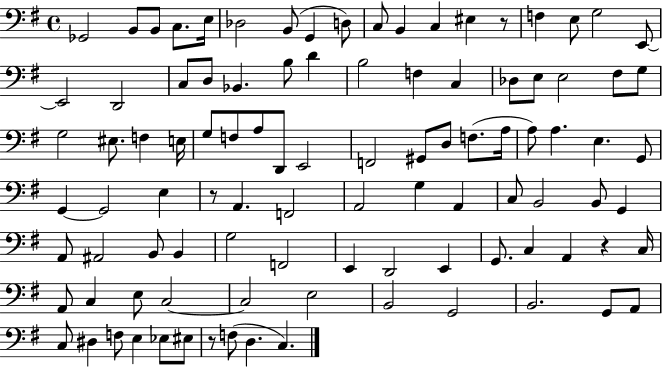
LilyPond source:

{
  \clef bass
  \time 4/4
  \defaultTimeSignature
  \key g \major
  ges,2 b,8 b,8 c8. e16 | des2 b,8( g,4 d8) | c8 b,4 c4 eis4 r8 | f4 e8 g2 e,8~ | \break e,2 d,2 | c8 d8 bes,4. b8 d'4 | b2 f4 c4 | des8 e8 e2 fis8 g8 | \break g2 eis8. f4 e16 | g8 f8 a8 d,8 e,2 | f,2 gis,8 d8 f8.( a16 | a8) a4. e4. g,8 | \break g,4~ g,2 e4 | r8 a,4. f,2 | a,2 g4 a,4 | c8 b,2 b,8 g,4 | \break a,8 ais,2 b,8 b,4 | g2 f,2 | e,4 d,2 e,4 | g,8. c4 a,4 r4 c16 | \break a,8 c4 e8 c2~ | c2 e2 | b,2 g,2 | b,2. g,8 a,8 | \break c8 dis4 f8 e4 ees8 eis8 | r8 f8( d4. c4.) | \bar "|."
}